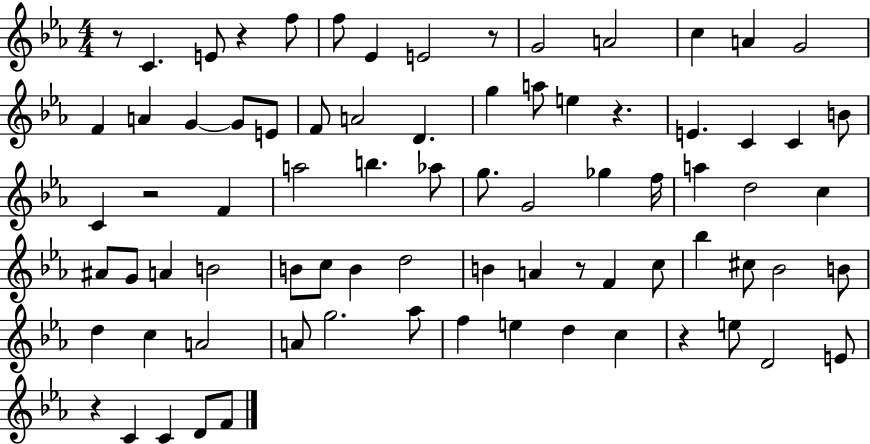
X:1
T:
M:4/4
L:1/8
K:Eb
z C3 =E z2 f | f E2 =E4 z | G4 =A4 | c2 =A2 G4 |
F2 =A2 G2- G =E | F =A4 D3 | g2 =a =e2 z3 | =E3 C2 C2 =B |
C2 z4 F2 | =a4 =b3 _a | g3/2 G4 _g2 f/2 | =a2 d4 c2 |
^A G =A2 =B4 | =B c =B2 d4 | =B2 =A2 z F2 c | b2 ^c B4 =B |
d2 c2 =A4 | =A g6 _a | f2 =e2 d2 c2 | z2 =e D4 =E |
z2 C2 C2 D F |]